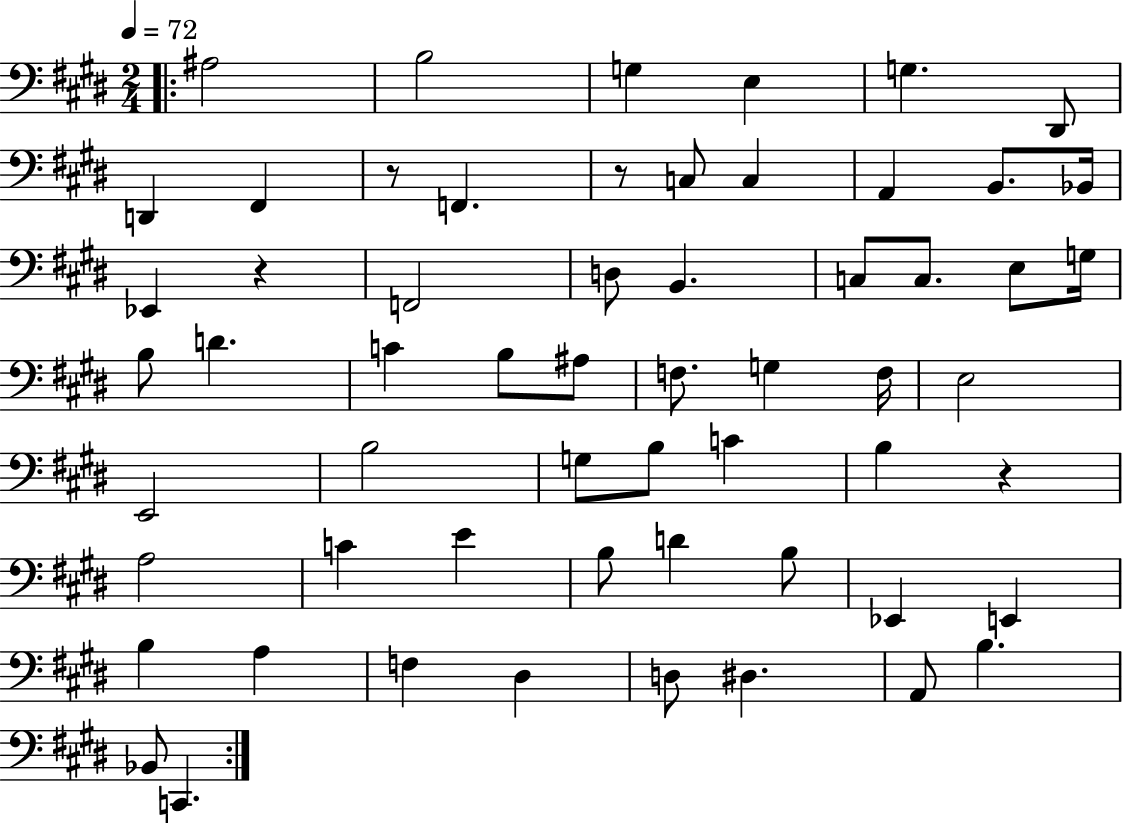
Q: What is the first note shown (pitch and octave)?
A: A#3